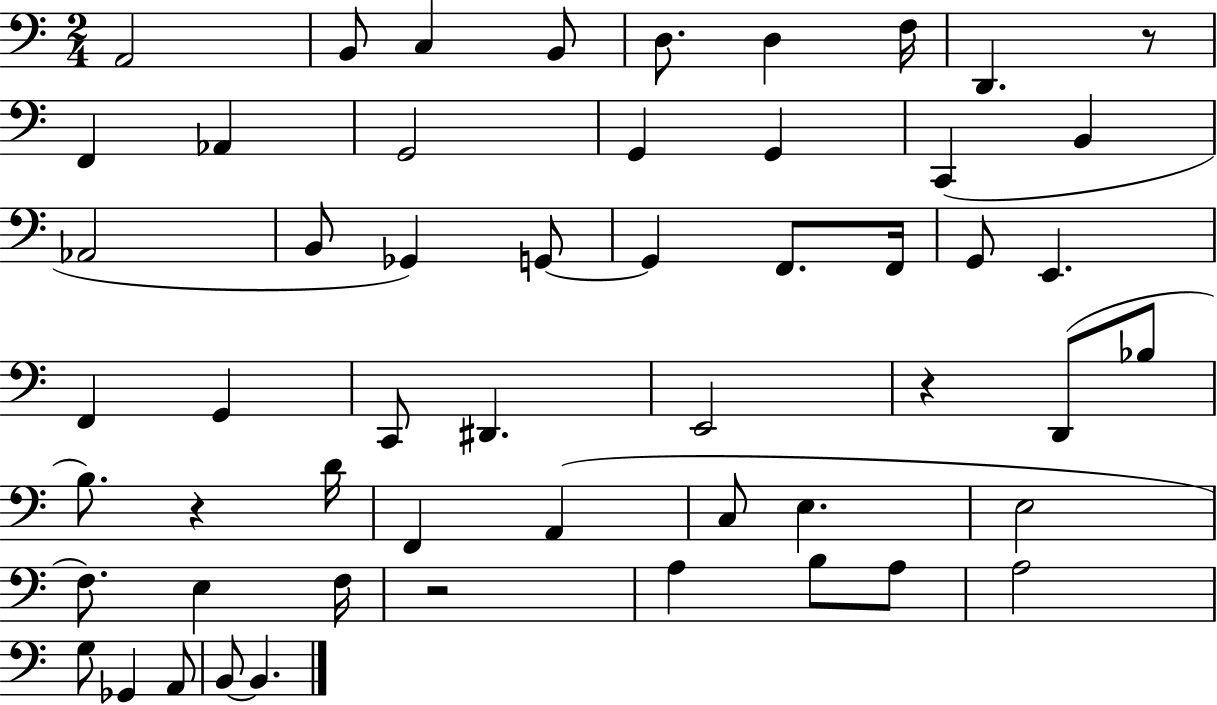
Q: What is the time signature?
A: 2/4